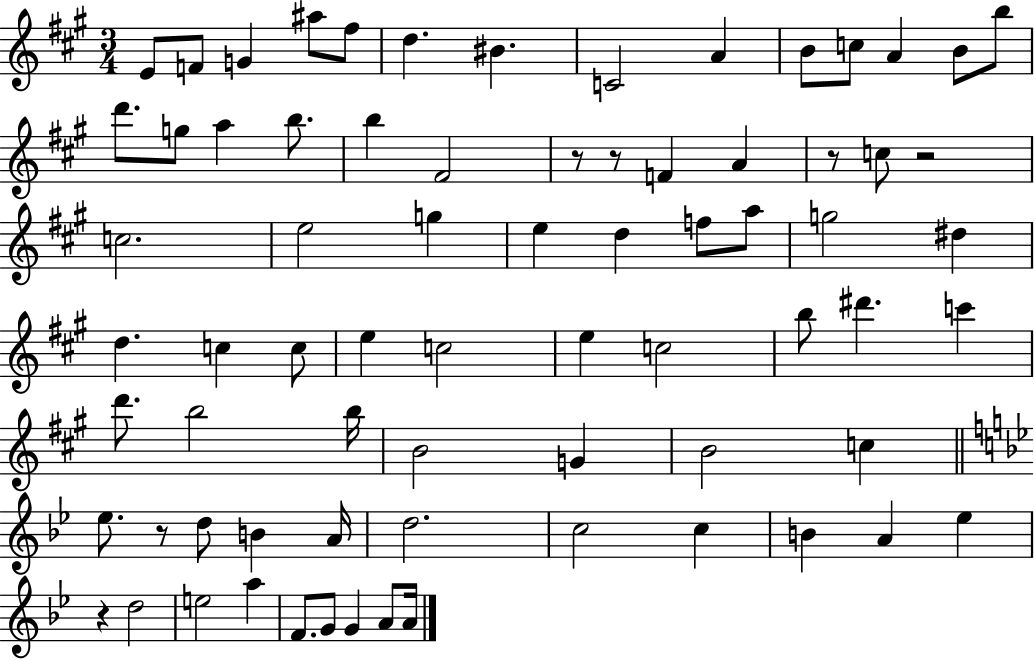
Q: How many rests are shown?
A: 6